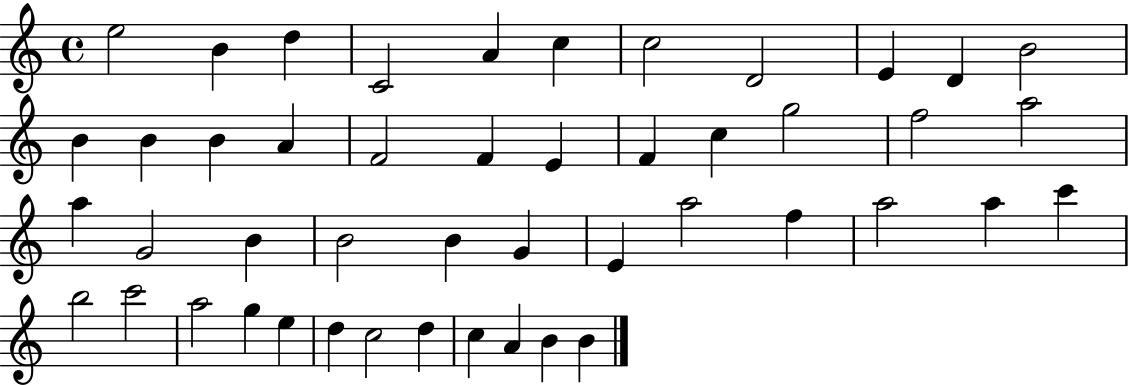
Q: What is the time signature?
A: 4/4